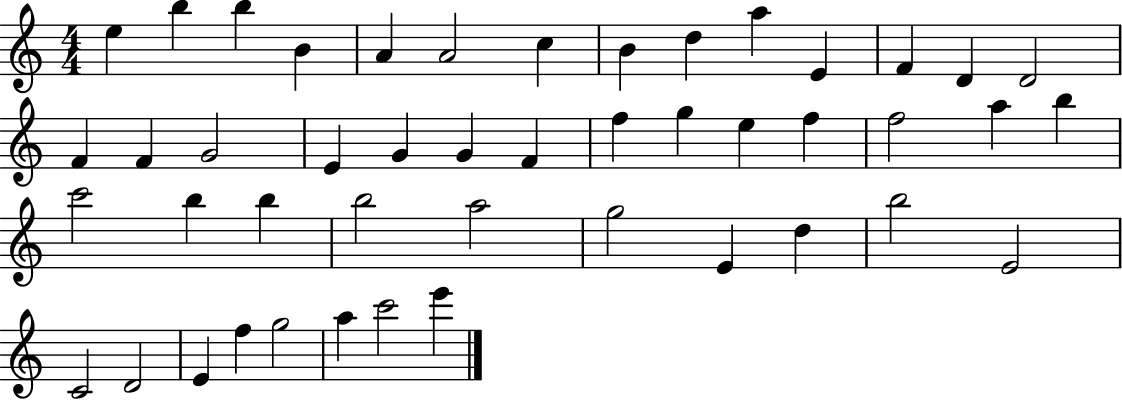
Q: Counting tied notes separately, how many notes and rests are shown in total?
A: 46